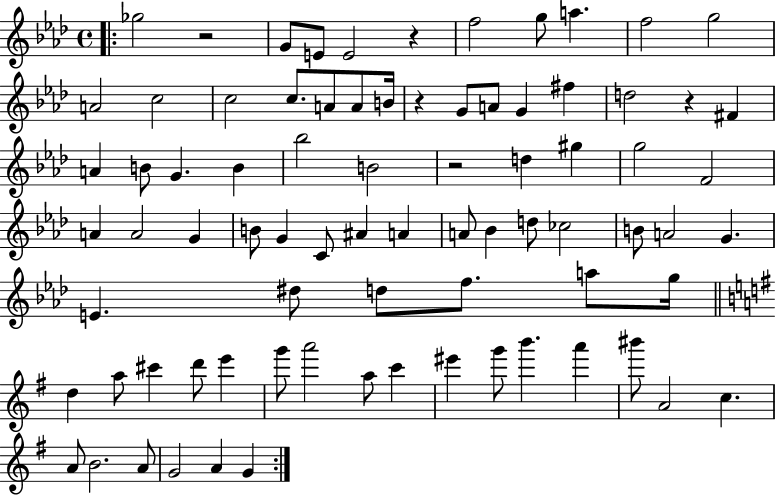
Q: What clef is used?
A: treble